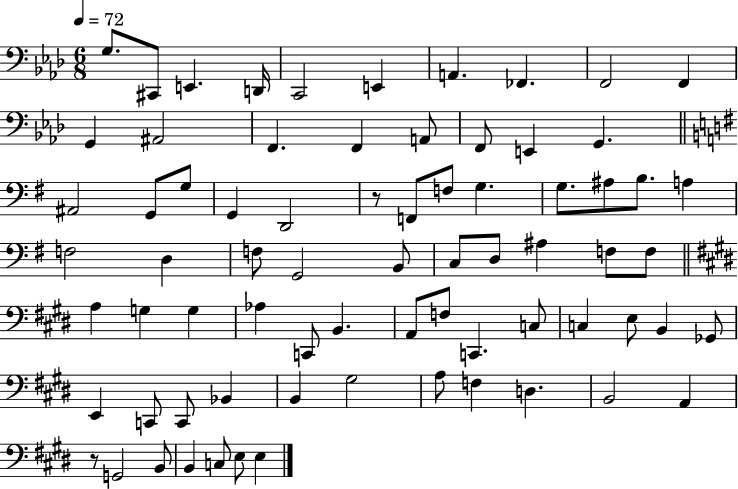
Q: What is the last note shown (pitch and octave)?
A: E3